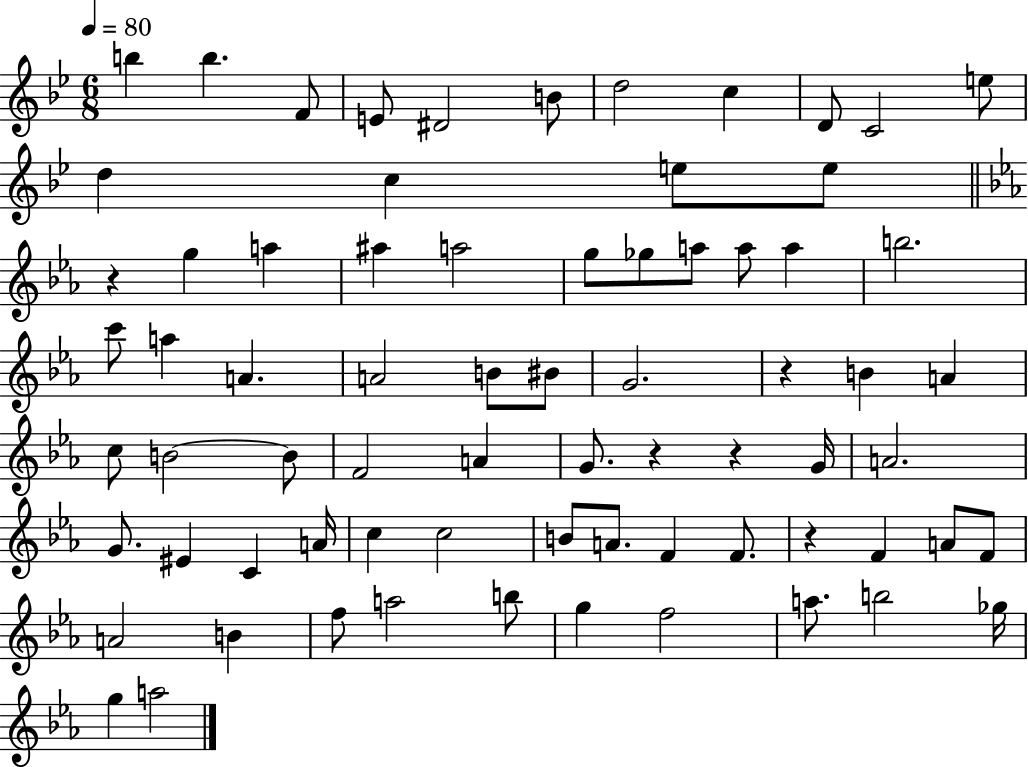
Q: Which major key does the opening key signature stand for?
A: Bb major